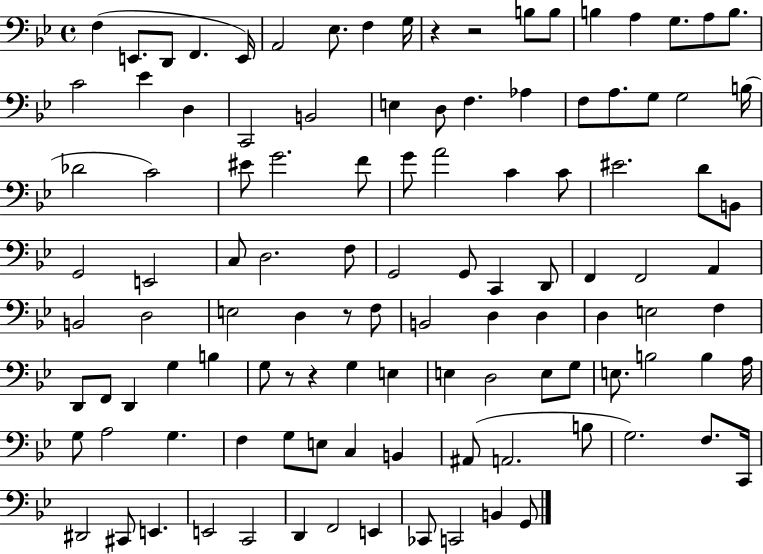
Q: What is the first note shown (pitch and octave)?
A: F3